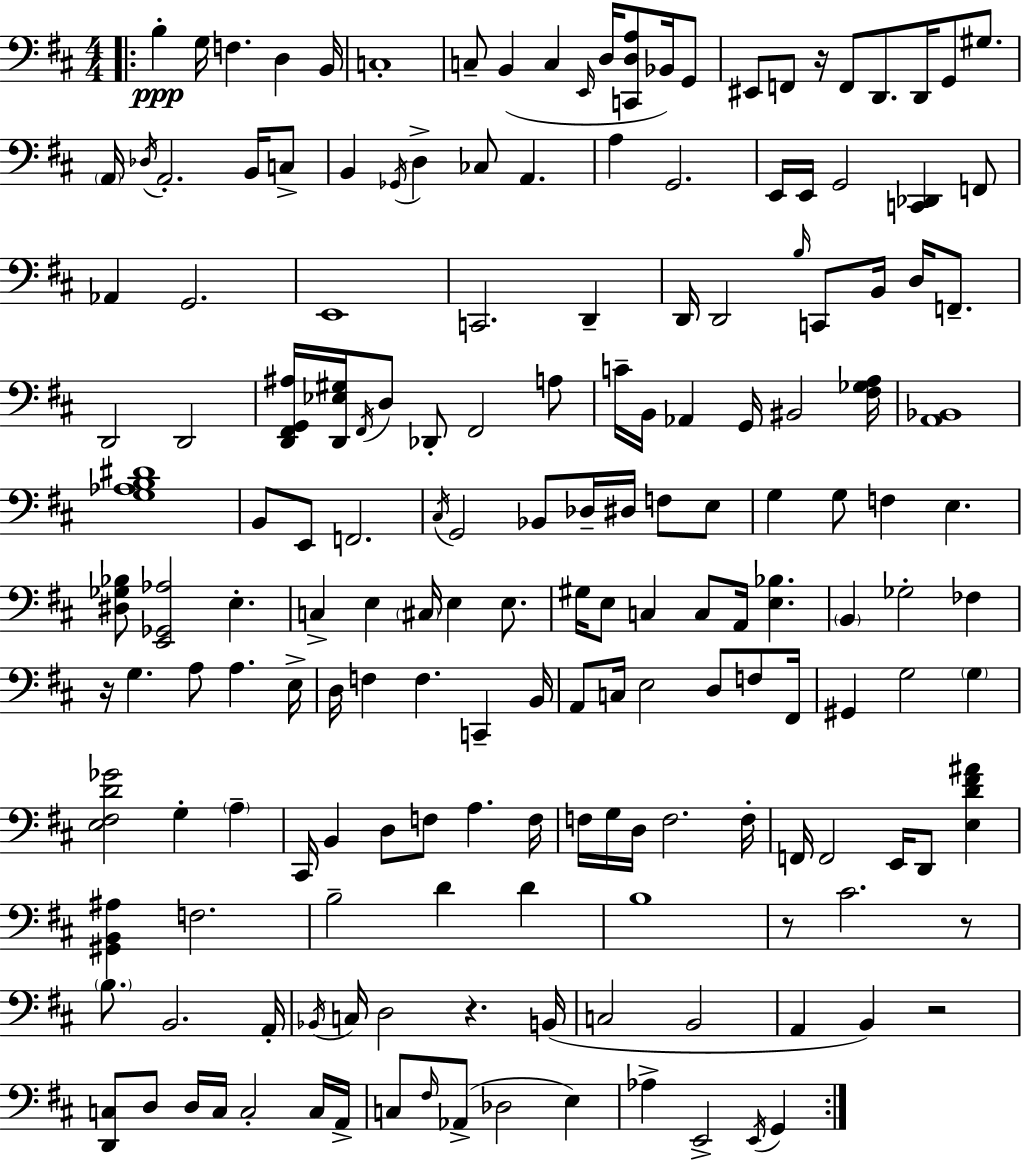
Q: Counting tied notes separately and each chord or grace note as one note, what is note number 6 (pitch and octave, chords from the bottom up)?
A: C3